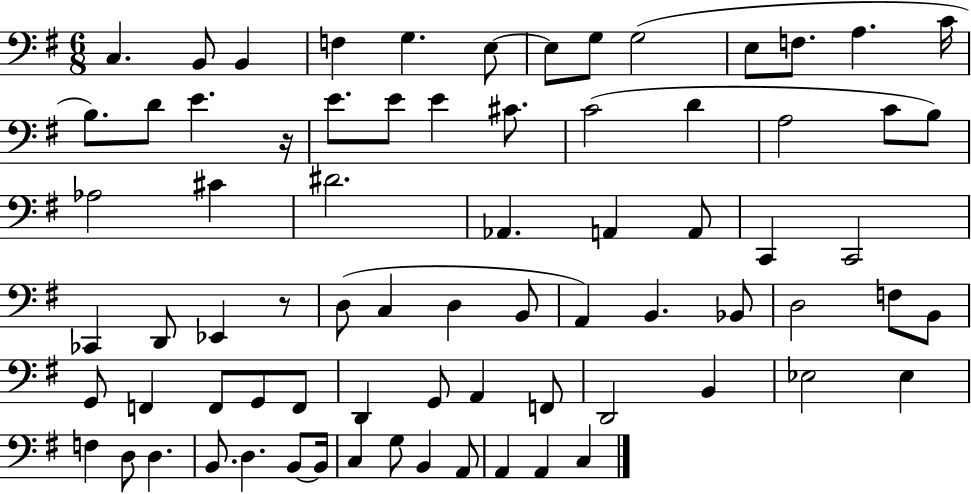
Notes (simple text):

C3/q. B2/e B2/q F3/q G3/q. E3/e E3/e G3/e G3/h E3/e F3/e. A3/q. C4/s B3/e. D4/e E4/q. R/s E4/e. E4/e E4/q C#4/e. C4/h D4/q A3/h C4/e B3/e Ab3/h C#4/q D#4/h. Ab2/q. A2/q A2/e C2/q C2/h Cb2/q D2/e Eb2/q R/e D3/e C3/q D3/q B2/e A2/q B2/q. Bb2/e D3/h F3/e B2/e G2/e F2/q F2/e G2/e F2/e D2/q G2/e A2/q F2/e D2/h B2/q Eb3/h Eb3/q F3/q D3/e D3/q. B2/e. D3/q. B2/e B2/s C3/q G3/e B2/q A2/e A2/q A2/q C3/q